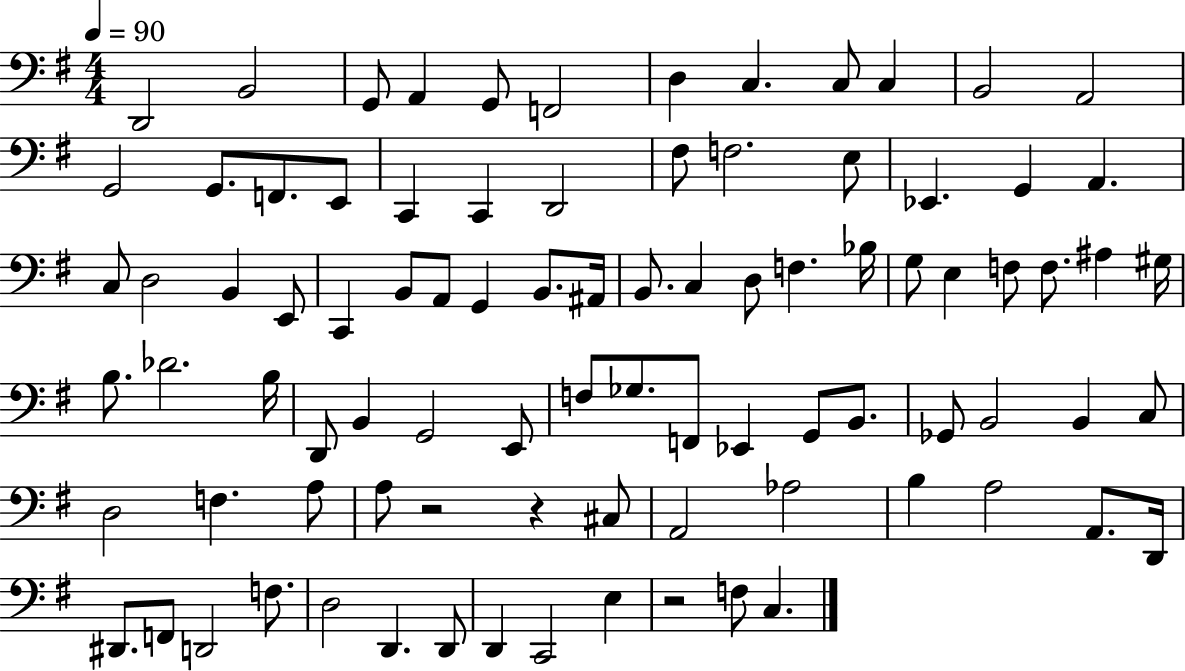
D2/h B2/h G2/e A2/q G2/e F2/h D3/q C3/q. C3/e C3/q B2/h A2/h G2/h G2/e. F2/e. E2/e C2/q C2/q D2/h F#3/e F3/h. E3/e Eb2/q. G2/q A2/q. C3/e D3/h B2/q E2/e C2/q B2/e A2/e G2/q B2/e. A#2/s B2/e. C3/q D3/e F3/q. Bb3/s G3/e E3/q F3/e F3/e. A#3/q G#3/s B3/e. Db4/h. B3/s D2/e B2/q G2/h E2/e F3/e Gb3/e. F2/e Eb2/q G2/e B2/e. Gb2/e B2/h B2/q C3/e D3/h F3/q. A3/e A3/e R/h R/q C#3/e A2/h Ab3/h B3/q A3/h A2/e. D2/s D#2/e. F2/e D2/h F3/e. D3/h D2/q. D2/e D2/q C2/h E3/q R/h F3/e C3/q.